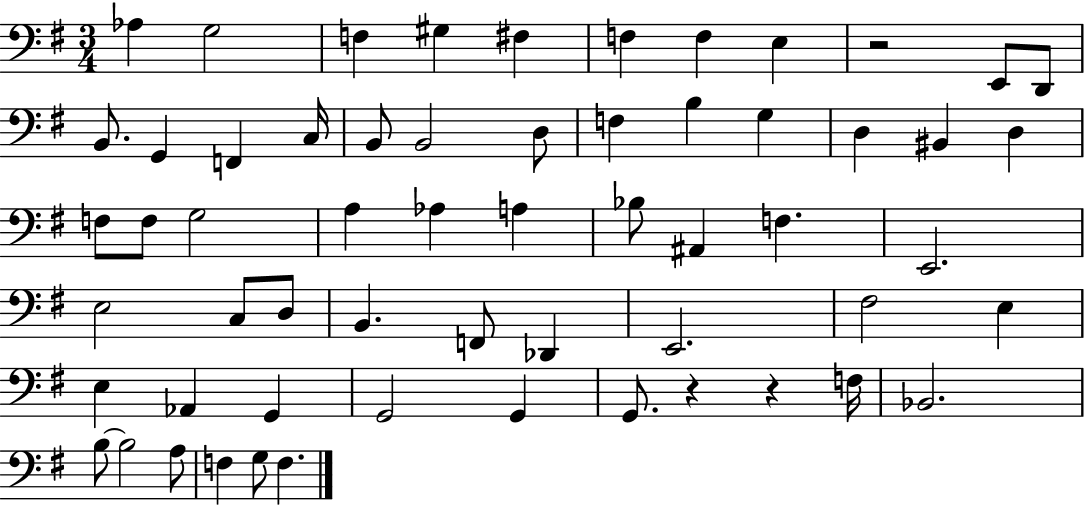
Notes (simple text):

Ab3/q G3/h F3/q G#3/q F#3/q F3/q F3/q E3/q R/h E2/e D2/e B2/e. G2/q F2/q C3/s B2/e B2/h D3/e F3/q B3/q G3/q D3/q B#2/q D3/q F3/e F3/e G3/h A3/q Ab3/q A3/q Bb3/e A#2/q F3/q. E2/h. E3/h C3/e D3/e B2/q. F2/e Db2/q E2/h. F#3/h E3/q E3/q Ab2/q G2/q G2/h G2/q G2/e. R/q R/q F3/s Bb2/h. B3/e B3/h A3/e F3/q G3/e F3/q.